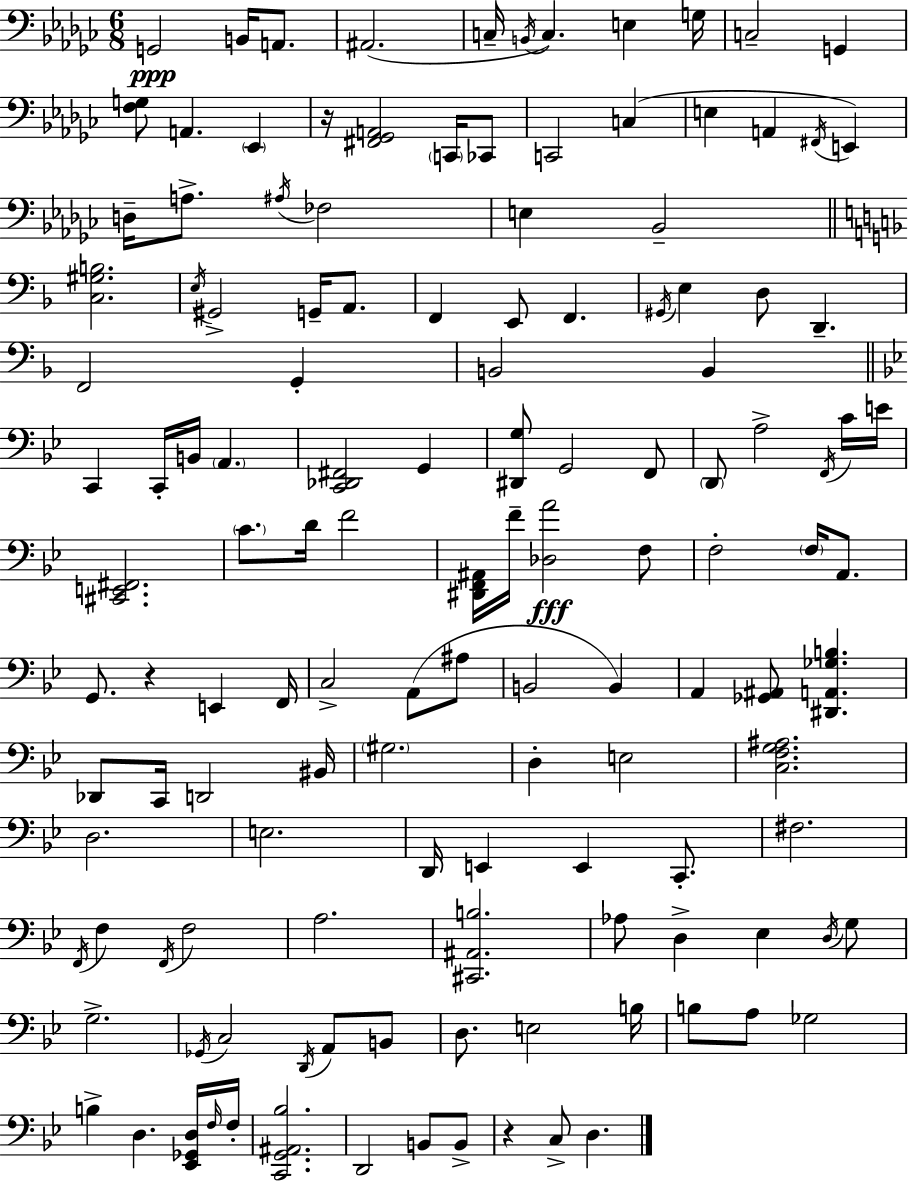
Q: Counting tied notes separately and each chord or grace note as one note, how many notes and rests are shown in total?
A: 133